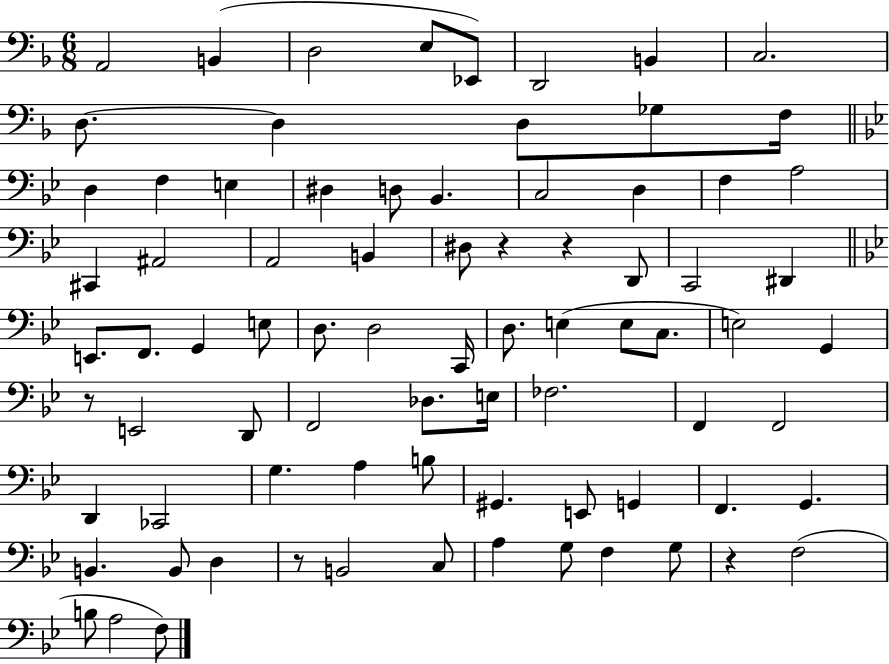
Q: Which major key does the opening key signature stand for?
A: F major